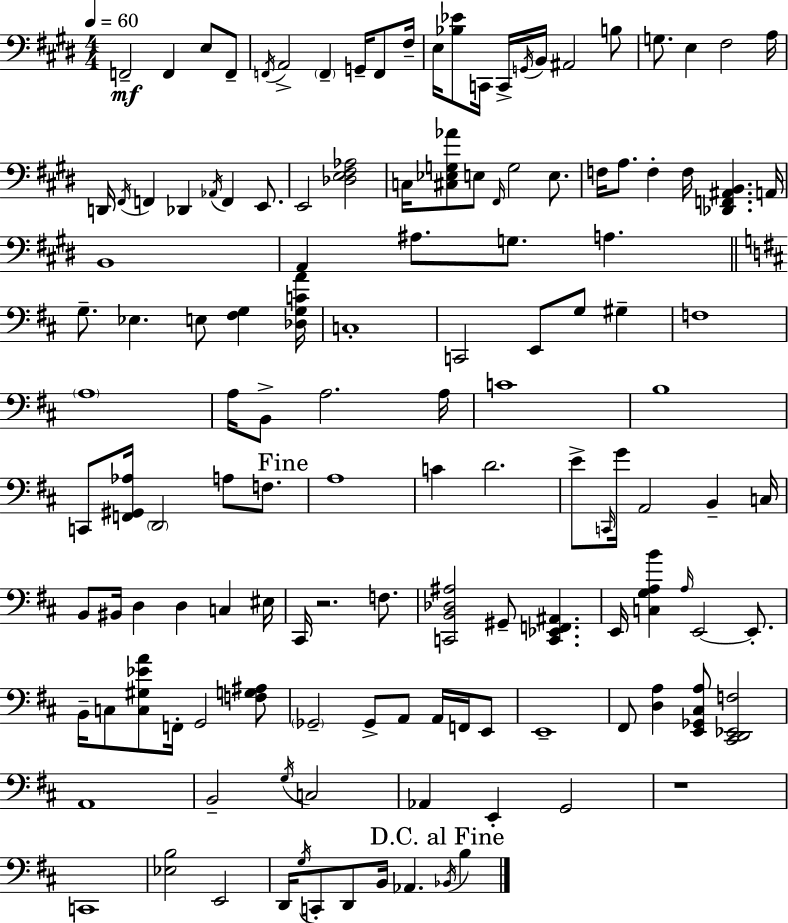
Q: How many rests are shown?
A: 2